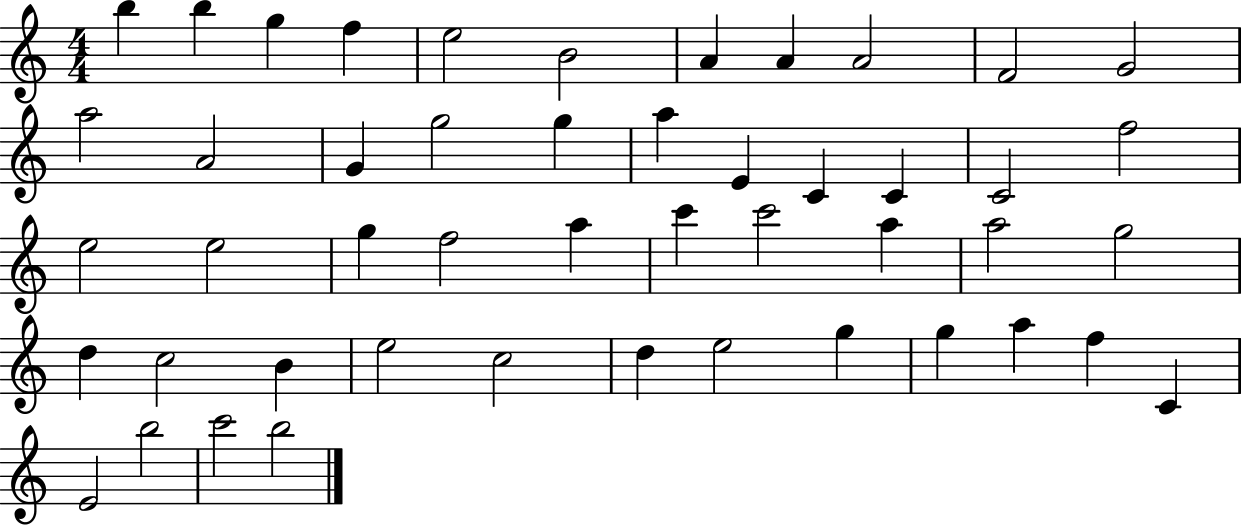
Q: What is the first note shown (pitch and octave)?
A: B5